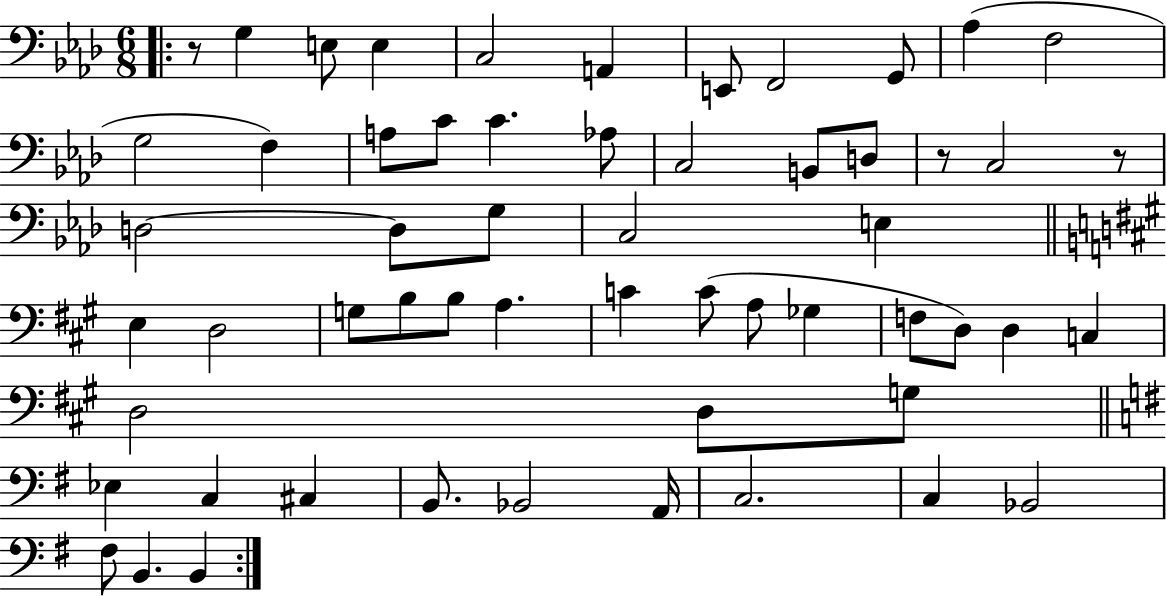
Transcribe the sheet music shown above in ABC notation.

X:1
T:
M:6/8
L:1/8
K:Ab clef=bass
|: z G,2 =E, =E,2 | C,4 =A,,2 | =E,, F,,4 G,, | (A,2 F,4 |
G,4 F,2) | =A, C C3 _A, | C,4 =B,, =D, | z C,4 z |
=D,4- =D, G, | C,4 =E,2 ||
K:A clef=bass
E,2 D,4 | =G, B, B, A,3 | =C2 (=C A, _G,2 | =F, D,) D,2 =C,2 |
D,4 D, =G, ||
K:G clef=bass
_E,2 C,2 ^C,2 | B,,3/2 _B,,4 A,,/2 | C,6 | C,2 _B,,4 |
F, B,,3 B,,2 :|